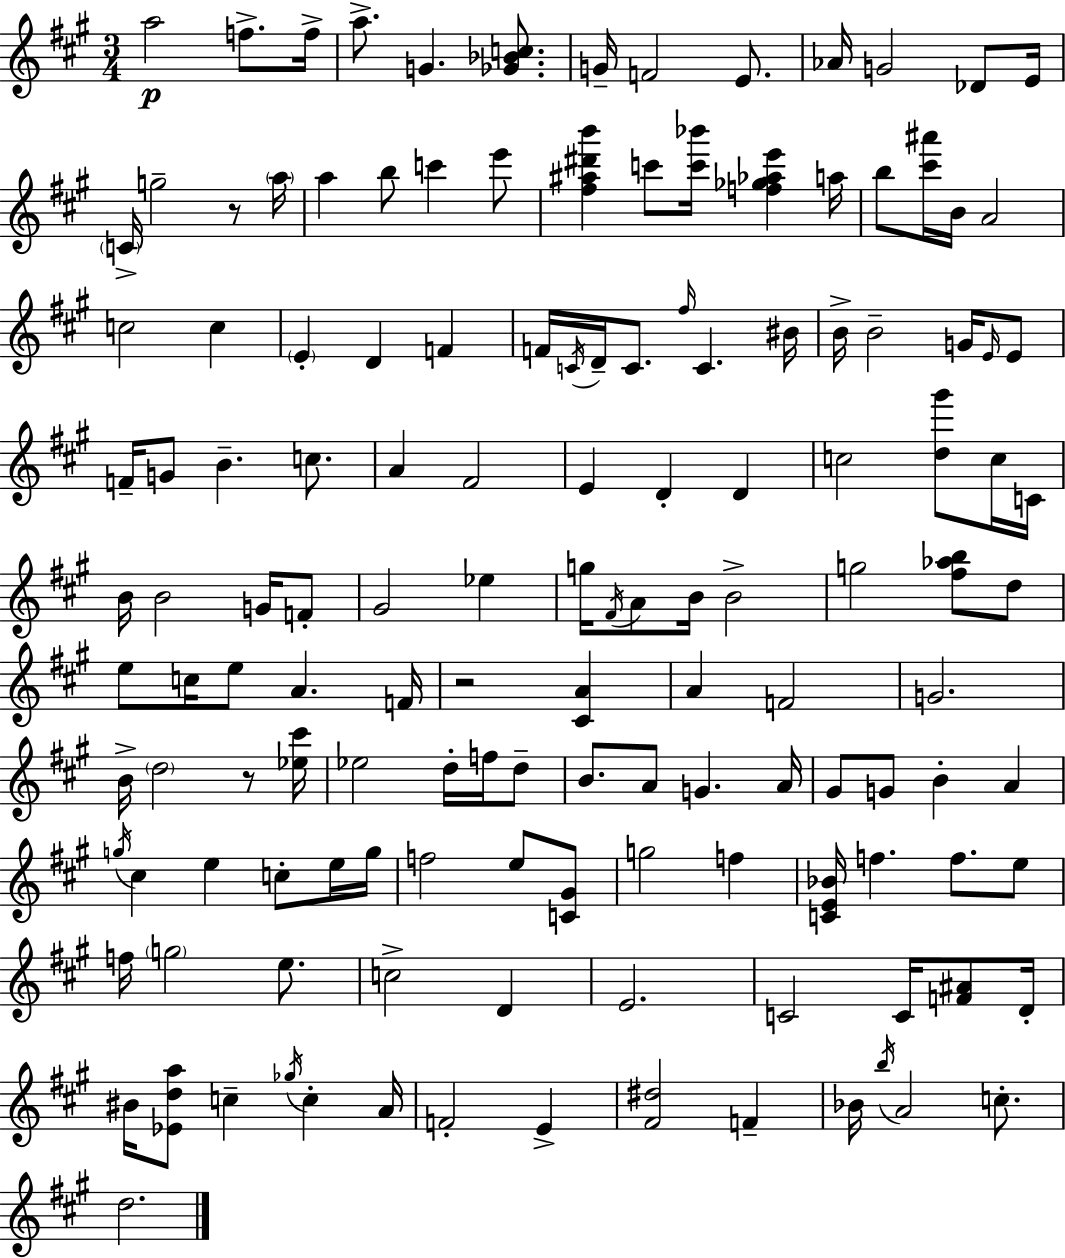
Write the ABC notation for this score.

X:1
T:
M:3/4
L:1/8
K:A
!p!a4 !accent!=f3/2 !accent!=f/2 | !accent!a3/2 =G3 [_G_B=c]3/2 | !tenuto!=G/2 =F4 E3/2 | _A/2 =G4 _D E/2 |
!accent!=C/2 !tenuto!=g4 z a/2 | a2 b =c'2 e' | [f^a^d'b']2 =c' [=c'_b']/2 [=f_g_ae']2 =a/2 | b [c'^a']/2 B/2 =A4 |
=c4 =c2 | .E2 D2 =F2 | =F/2 {/=C/2} !tenuto!D/2 =C3/2 {^f/2} =C3 ^B/2 | !accent!B/2 !tenuto!B4 =G/2 {E/2} E |
!tenuto!=F/2 =G !tenuto!B3 =c3/2 | A2 F4 | E2 .D2 D2 | =c4 [dg'] =c/2 =C/2 |
B/2 B4 =G/2 .=F | G4 _e2 | =g/2 {/F/2} A B/2 !accent!B4 | =g4 [f_ab] d |
e =c/2 e A3 =F/2 | z4 [CA]2 | A2 =F4 | =G6 |
!accent!B/2 d4 z [_ec']/2 | _e4 .d/2 =f/2 !tenuto!d | B3/2 A =G3 A/2 | G =G .B2 A2 |
{/=g/2} c2 e2 .=c e/2 =g/2 | =f4 e [=CG] | =g4 =f2 | [=CE_B]/2 =f3 =f3/2 e |
=f/2 =g4 e3/2 | !accent!=c4 D2 | E6 | =C4 =C/2 [=F^A] .D/2 |
^B/2 [_Eda] !tenuto!=c2 {/_g/2} .=c2 A/2 | .=F4 !accent!E2 | [F^d]4 !tenuto!=F2 | _B/2 {/=b/2} A4 .=c3/2 |
d6 |]